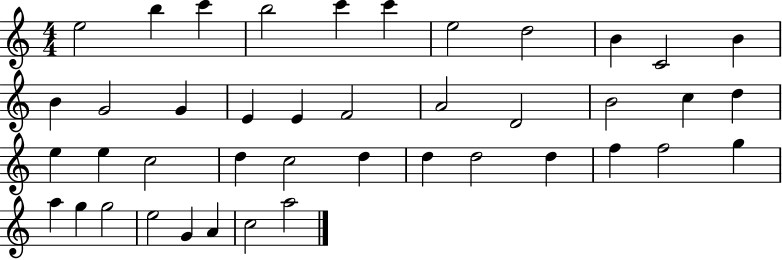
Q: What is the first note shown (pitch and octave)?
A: E5